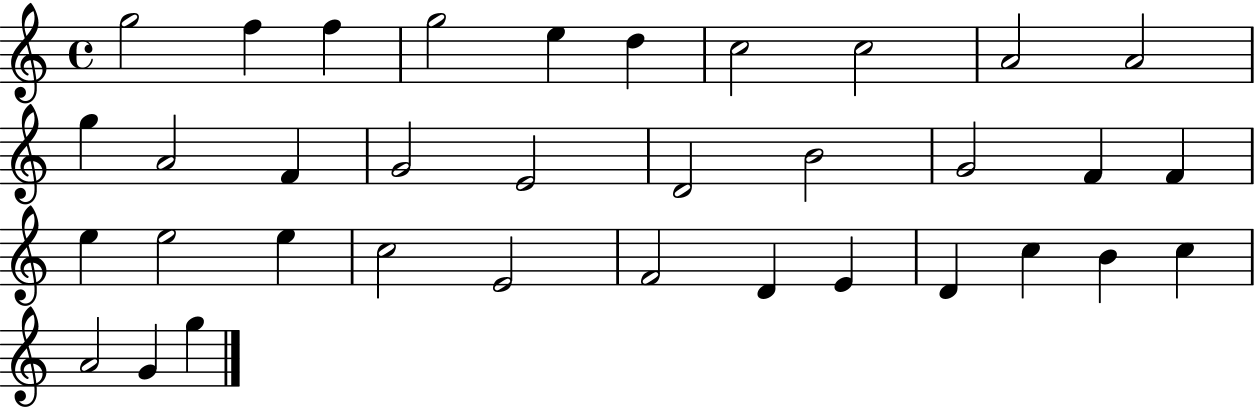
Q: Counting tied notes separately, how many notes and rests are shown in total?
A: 35